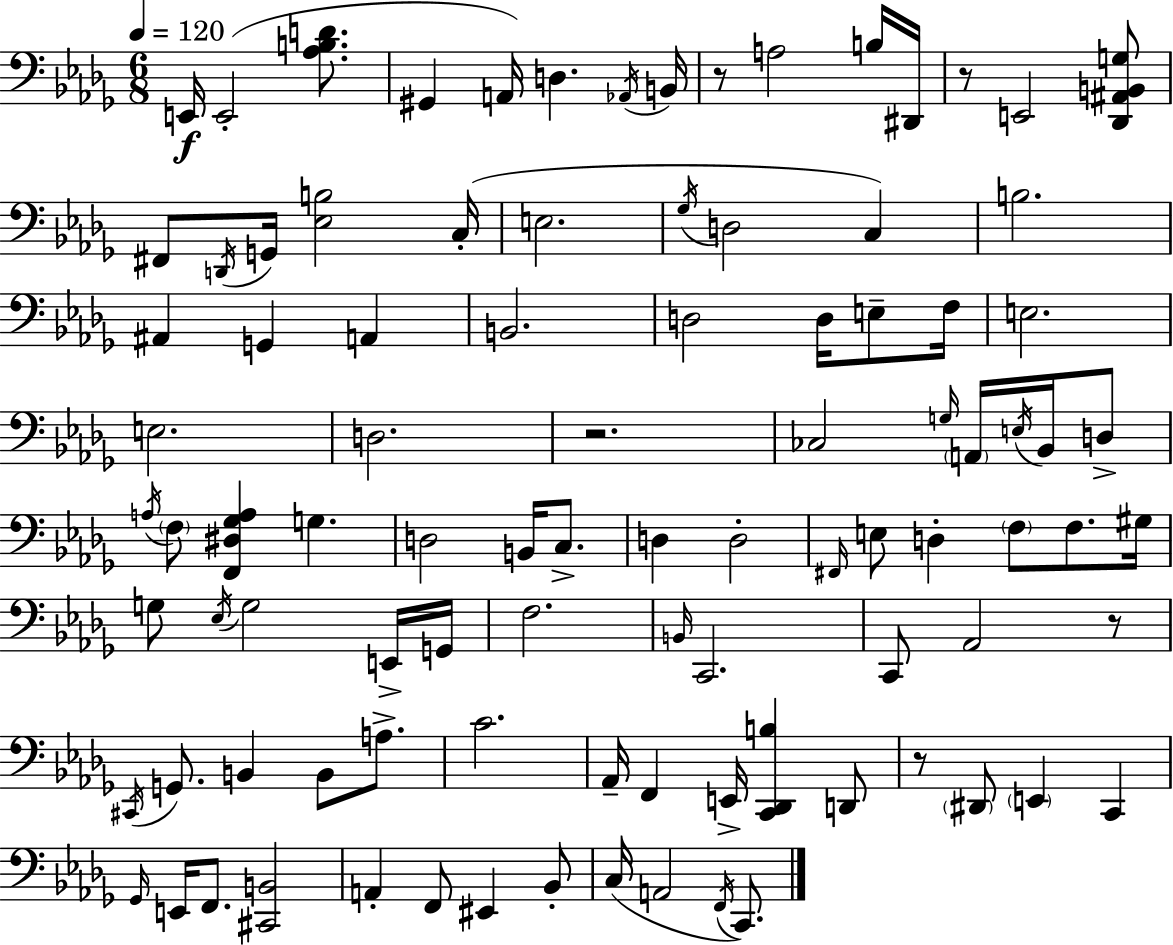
E2/s E2/h [Ab3,B3,D4]/e. G#2/q A2/s D3/q. {Ab2/s} B2/s R/e A3/h B3/s D#2/s R/e E2/h [Db2,A#2,B2,G3]/e F#2/e {D2/s} G2/s [Eb3,B3]/h C3/s E3/h. {Gb3/s} D3/h C3/q B3/h. A#2/q G2/q A2/q B2/h. D3/h D3/s E3/e F3/s E3/h. E3/h. D3/h. R/h. Cb3/h {G3/s} A2/s {E3/s} Bb2/s D3/e {A3/s} F3/e [F2,D#3,Gb3,A3]/q G3/q. D3/h B2/s C3/e. D3/q D3/h {F#2/s} E3/e D3/q F3/e F3/e. G#3/s G3/e {Eb3/s} G3/h E2/s G2/s F3/h. {B2/s} C2/h. C2/e Ab2/h R/e {C#2/s} G2/e. B2/q B2/e A3/e. C4/h. Ab2/s F2/q E2/s [C2,Db2,B3]/q D2/e R/e D#2/e E2/q C2/q {Gb2/s} E2/s F2/e. [C#2,B2]/h A2/q F2/e E#2/q Bb2/e C3/s A2/h {F2/s} C2/e.